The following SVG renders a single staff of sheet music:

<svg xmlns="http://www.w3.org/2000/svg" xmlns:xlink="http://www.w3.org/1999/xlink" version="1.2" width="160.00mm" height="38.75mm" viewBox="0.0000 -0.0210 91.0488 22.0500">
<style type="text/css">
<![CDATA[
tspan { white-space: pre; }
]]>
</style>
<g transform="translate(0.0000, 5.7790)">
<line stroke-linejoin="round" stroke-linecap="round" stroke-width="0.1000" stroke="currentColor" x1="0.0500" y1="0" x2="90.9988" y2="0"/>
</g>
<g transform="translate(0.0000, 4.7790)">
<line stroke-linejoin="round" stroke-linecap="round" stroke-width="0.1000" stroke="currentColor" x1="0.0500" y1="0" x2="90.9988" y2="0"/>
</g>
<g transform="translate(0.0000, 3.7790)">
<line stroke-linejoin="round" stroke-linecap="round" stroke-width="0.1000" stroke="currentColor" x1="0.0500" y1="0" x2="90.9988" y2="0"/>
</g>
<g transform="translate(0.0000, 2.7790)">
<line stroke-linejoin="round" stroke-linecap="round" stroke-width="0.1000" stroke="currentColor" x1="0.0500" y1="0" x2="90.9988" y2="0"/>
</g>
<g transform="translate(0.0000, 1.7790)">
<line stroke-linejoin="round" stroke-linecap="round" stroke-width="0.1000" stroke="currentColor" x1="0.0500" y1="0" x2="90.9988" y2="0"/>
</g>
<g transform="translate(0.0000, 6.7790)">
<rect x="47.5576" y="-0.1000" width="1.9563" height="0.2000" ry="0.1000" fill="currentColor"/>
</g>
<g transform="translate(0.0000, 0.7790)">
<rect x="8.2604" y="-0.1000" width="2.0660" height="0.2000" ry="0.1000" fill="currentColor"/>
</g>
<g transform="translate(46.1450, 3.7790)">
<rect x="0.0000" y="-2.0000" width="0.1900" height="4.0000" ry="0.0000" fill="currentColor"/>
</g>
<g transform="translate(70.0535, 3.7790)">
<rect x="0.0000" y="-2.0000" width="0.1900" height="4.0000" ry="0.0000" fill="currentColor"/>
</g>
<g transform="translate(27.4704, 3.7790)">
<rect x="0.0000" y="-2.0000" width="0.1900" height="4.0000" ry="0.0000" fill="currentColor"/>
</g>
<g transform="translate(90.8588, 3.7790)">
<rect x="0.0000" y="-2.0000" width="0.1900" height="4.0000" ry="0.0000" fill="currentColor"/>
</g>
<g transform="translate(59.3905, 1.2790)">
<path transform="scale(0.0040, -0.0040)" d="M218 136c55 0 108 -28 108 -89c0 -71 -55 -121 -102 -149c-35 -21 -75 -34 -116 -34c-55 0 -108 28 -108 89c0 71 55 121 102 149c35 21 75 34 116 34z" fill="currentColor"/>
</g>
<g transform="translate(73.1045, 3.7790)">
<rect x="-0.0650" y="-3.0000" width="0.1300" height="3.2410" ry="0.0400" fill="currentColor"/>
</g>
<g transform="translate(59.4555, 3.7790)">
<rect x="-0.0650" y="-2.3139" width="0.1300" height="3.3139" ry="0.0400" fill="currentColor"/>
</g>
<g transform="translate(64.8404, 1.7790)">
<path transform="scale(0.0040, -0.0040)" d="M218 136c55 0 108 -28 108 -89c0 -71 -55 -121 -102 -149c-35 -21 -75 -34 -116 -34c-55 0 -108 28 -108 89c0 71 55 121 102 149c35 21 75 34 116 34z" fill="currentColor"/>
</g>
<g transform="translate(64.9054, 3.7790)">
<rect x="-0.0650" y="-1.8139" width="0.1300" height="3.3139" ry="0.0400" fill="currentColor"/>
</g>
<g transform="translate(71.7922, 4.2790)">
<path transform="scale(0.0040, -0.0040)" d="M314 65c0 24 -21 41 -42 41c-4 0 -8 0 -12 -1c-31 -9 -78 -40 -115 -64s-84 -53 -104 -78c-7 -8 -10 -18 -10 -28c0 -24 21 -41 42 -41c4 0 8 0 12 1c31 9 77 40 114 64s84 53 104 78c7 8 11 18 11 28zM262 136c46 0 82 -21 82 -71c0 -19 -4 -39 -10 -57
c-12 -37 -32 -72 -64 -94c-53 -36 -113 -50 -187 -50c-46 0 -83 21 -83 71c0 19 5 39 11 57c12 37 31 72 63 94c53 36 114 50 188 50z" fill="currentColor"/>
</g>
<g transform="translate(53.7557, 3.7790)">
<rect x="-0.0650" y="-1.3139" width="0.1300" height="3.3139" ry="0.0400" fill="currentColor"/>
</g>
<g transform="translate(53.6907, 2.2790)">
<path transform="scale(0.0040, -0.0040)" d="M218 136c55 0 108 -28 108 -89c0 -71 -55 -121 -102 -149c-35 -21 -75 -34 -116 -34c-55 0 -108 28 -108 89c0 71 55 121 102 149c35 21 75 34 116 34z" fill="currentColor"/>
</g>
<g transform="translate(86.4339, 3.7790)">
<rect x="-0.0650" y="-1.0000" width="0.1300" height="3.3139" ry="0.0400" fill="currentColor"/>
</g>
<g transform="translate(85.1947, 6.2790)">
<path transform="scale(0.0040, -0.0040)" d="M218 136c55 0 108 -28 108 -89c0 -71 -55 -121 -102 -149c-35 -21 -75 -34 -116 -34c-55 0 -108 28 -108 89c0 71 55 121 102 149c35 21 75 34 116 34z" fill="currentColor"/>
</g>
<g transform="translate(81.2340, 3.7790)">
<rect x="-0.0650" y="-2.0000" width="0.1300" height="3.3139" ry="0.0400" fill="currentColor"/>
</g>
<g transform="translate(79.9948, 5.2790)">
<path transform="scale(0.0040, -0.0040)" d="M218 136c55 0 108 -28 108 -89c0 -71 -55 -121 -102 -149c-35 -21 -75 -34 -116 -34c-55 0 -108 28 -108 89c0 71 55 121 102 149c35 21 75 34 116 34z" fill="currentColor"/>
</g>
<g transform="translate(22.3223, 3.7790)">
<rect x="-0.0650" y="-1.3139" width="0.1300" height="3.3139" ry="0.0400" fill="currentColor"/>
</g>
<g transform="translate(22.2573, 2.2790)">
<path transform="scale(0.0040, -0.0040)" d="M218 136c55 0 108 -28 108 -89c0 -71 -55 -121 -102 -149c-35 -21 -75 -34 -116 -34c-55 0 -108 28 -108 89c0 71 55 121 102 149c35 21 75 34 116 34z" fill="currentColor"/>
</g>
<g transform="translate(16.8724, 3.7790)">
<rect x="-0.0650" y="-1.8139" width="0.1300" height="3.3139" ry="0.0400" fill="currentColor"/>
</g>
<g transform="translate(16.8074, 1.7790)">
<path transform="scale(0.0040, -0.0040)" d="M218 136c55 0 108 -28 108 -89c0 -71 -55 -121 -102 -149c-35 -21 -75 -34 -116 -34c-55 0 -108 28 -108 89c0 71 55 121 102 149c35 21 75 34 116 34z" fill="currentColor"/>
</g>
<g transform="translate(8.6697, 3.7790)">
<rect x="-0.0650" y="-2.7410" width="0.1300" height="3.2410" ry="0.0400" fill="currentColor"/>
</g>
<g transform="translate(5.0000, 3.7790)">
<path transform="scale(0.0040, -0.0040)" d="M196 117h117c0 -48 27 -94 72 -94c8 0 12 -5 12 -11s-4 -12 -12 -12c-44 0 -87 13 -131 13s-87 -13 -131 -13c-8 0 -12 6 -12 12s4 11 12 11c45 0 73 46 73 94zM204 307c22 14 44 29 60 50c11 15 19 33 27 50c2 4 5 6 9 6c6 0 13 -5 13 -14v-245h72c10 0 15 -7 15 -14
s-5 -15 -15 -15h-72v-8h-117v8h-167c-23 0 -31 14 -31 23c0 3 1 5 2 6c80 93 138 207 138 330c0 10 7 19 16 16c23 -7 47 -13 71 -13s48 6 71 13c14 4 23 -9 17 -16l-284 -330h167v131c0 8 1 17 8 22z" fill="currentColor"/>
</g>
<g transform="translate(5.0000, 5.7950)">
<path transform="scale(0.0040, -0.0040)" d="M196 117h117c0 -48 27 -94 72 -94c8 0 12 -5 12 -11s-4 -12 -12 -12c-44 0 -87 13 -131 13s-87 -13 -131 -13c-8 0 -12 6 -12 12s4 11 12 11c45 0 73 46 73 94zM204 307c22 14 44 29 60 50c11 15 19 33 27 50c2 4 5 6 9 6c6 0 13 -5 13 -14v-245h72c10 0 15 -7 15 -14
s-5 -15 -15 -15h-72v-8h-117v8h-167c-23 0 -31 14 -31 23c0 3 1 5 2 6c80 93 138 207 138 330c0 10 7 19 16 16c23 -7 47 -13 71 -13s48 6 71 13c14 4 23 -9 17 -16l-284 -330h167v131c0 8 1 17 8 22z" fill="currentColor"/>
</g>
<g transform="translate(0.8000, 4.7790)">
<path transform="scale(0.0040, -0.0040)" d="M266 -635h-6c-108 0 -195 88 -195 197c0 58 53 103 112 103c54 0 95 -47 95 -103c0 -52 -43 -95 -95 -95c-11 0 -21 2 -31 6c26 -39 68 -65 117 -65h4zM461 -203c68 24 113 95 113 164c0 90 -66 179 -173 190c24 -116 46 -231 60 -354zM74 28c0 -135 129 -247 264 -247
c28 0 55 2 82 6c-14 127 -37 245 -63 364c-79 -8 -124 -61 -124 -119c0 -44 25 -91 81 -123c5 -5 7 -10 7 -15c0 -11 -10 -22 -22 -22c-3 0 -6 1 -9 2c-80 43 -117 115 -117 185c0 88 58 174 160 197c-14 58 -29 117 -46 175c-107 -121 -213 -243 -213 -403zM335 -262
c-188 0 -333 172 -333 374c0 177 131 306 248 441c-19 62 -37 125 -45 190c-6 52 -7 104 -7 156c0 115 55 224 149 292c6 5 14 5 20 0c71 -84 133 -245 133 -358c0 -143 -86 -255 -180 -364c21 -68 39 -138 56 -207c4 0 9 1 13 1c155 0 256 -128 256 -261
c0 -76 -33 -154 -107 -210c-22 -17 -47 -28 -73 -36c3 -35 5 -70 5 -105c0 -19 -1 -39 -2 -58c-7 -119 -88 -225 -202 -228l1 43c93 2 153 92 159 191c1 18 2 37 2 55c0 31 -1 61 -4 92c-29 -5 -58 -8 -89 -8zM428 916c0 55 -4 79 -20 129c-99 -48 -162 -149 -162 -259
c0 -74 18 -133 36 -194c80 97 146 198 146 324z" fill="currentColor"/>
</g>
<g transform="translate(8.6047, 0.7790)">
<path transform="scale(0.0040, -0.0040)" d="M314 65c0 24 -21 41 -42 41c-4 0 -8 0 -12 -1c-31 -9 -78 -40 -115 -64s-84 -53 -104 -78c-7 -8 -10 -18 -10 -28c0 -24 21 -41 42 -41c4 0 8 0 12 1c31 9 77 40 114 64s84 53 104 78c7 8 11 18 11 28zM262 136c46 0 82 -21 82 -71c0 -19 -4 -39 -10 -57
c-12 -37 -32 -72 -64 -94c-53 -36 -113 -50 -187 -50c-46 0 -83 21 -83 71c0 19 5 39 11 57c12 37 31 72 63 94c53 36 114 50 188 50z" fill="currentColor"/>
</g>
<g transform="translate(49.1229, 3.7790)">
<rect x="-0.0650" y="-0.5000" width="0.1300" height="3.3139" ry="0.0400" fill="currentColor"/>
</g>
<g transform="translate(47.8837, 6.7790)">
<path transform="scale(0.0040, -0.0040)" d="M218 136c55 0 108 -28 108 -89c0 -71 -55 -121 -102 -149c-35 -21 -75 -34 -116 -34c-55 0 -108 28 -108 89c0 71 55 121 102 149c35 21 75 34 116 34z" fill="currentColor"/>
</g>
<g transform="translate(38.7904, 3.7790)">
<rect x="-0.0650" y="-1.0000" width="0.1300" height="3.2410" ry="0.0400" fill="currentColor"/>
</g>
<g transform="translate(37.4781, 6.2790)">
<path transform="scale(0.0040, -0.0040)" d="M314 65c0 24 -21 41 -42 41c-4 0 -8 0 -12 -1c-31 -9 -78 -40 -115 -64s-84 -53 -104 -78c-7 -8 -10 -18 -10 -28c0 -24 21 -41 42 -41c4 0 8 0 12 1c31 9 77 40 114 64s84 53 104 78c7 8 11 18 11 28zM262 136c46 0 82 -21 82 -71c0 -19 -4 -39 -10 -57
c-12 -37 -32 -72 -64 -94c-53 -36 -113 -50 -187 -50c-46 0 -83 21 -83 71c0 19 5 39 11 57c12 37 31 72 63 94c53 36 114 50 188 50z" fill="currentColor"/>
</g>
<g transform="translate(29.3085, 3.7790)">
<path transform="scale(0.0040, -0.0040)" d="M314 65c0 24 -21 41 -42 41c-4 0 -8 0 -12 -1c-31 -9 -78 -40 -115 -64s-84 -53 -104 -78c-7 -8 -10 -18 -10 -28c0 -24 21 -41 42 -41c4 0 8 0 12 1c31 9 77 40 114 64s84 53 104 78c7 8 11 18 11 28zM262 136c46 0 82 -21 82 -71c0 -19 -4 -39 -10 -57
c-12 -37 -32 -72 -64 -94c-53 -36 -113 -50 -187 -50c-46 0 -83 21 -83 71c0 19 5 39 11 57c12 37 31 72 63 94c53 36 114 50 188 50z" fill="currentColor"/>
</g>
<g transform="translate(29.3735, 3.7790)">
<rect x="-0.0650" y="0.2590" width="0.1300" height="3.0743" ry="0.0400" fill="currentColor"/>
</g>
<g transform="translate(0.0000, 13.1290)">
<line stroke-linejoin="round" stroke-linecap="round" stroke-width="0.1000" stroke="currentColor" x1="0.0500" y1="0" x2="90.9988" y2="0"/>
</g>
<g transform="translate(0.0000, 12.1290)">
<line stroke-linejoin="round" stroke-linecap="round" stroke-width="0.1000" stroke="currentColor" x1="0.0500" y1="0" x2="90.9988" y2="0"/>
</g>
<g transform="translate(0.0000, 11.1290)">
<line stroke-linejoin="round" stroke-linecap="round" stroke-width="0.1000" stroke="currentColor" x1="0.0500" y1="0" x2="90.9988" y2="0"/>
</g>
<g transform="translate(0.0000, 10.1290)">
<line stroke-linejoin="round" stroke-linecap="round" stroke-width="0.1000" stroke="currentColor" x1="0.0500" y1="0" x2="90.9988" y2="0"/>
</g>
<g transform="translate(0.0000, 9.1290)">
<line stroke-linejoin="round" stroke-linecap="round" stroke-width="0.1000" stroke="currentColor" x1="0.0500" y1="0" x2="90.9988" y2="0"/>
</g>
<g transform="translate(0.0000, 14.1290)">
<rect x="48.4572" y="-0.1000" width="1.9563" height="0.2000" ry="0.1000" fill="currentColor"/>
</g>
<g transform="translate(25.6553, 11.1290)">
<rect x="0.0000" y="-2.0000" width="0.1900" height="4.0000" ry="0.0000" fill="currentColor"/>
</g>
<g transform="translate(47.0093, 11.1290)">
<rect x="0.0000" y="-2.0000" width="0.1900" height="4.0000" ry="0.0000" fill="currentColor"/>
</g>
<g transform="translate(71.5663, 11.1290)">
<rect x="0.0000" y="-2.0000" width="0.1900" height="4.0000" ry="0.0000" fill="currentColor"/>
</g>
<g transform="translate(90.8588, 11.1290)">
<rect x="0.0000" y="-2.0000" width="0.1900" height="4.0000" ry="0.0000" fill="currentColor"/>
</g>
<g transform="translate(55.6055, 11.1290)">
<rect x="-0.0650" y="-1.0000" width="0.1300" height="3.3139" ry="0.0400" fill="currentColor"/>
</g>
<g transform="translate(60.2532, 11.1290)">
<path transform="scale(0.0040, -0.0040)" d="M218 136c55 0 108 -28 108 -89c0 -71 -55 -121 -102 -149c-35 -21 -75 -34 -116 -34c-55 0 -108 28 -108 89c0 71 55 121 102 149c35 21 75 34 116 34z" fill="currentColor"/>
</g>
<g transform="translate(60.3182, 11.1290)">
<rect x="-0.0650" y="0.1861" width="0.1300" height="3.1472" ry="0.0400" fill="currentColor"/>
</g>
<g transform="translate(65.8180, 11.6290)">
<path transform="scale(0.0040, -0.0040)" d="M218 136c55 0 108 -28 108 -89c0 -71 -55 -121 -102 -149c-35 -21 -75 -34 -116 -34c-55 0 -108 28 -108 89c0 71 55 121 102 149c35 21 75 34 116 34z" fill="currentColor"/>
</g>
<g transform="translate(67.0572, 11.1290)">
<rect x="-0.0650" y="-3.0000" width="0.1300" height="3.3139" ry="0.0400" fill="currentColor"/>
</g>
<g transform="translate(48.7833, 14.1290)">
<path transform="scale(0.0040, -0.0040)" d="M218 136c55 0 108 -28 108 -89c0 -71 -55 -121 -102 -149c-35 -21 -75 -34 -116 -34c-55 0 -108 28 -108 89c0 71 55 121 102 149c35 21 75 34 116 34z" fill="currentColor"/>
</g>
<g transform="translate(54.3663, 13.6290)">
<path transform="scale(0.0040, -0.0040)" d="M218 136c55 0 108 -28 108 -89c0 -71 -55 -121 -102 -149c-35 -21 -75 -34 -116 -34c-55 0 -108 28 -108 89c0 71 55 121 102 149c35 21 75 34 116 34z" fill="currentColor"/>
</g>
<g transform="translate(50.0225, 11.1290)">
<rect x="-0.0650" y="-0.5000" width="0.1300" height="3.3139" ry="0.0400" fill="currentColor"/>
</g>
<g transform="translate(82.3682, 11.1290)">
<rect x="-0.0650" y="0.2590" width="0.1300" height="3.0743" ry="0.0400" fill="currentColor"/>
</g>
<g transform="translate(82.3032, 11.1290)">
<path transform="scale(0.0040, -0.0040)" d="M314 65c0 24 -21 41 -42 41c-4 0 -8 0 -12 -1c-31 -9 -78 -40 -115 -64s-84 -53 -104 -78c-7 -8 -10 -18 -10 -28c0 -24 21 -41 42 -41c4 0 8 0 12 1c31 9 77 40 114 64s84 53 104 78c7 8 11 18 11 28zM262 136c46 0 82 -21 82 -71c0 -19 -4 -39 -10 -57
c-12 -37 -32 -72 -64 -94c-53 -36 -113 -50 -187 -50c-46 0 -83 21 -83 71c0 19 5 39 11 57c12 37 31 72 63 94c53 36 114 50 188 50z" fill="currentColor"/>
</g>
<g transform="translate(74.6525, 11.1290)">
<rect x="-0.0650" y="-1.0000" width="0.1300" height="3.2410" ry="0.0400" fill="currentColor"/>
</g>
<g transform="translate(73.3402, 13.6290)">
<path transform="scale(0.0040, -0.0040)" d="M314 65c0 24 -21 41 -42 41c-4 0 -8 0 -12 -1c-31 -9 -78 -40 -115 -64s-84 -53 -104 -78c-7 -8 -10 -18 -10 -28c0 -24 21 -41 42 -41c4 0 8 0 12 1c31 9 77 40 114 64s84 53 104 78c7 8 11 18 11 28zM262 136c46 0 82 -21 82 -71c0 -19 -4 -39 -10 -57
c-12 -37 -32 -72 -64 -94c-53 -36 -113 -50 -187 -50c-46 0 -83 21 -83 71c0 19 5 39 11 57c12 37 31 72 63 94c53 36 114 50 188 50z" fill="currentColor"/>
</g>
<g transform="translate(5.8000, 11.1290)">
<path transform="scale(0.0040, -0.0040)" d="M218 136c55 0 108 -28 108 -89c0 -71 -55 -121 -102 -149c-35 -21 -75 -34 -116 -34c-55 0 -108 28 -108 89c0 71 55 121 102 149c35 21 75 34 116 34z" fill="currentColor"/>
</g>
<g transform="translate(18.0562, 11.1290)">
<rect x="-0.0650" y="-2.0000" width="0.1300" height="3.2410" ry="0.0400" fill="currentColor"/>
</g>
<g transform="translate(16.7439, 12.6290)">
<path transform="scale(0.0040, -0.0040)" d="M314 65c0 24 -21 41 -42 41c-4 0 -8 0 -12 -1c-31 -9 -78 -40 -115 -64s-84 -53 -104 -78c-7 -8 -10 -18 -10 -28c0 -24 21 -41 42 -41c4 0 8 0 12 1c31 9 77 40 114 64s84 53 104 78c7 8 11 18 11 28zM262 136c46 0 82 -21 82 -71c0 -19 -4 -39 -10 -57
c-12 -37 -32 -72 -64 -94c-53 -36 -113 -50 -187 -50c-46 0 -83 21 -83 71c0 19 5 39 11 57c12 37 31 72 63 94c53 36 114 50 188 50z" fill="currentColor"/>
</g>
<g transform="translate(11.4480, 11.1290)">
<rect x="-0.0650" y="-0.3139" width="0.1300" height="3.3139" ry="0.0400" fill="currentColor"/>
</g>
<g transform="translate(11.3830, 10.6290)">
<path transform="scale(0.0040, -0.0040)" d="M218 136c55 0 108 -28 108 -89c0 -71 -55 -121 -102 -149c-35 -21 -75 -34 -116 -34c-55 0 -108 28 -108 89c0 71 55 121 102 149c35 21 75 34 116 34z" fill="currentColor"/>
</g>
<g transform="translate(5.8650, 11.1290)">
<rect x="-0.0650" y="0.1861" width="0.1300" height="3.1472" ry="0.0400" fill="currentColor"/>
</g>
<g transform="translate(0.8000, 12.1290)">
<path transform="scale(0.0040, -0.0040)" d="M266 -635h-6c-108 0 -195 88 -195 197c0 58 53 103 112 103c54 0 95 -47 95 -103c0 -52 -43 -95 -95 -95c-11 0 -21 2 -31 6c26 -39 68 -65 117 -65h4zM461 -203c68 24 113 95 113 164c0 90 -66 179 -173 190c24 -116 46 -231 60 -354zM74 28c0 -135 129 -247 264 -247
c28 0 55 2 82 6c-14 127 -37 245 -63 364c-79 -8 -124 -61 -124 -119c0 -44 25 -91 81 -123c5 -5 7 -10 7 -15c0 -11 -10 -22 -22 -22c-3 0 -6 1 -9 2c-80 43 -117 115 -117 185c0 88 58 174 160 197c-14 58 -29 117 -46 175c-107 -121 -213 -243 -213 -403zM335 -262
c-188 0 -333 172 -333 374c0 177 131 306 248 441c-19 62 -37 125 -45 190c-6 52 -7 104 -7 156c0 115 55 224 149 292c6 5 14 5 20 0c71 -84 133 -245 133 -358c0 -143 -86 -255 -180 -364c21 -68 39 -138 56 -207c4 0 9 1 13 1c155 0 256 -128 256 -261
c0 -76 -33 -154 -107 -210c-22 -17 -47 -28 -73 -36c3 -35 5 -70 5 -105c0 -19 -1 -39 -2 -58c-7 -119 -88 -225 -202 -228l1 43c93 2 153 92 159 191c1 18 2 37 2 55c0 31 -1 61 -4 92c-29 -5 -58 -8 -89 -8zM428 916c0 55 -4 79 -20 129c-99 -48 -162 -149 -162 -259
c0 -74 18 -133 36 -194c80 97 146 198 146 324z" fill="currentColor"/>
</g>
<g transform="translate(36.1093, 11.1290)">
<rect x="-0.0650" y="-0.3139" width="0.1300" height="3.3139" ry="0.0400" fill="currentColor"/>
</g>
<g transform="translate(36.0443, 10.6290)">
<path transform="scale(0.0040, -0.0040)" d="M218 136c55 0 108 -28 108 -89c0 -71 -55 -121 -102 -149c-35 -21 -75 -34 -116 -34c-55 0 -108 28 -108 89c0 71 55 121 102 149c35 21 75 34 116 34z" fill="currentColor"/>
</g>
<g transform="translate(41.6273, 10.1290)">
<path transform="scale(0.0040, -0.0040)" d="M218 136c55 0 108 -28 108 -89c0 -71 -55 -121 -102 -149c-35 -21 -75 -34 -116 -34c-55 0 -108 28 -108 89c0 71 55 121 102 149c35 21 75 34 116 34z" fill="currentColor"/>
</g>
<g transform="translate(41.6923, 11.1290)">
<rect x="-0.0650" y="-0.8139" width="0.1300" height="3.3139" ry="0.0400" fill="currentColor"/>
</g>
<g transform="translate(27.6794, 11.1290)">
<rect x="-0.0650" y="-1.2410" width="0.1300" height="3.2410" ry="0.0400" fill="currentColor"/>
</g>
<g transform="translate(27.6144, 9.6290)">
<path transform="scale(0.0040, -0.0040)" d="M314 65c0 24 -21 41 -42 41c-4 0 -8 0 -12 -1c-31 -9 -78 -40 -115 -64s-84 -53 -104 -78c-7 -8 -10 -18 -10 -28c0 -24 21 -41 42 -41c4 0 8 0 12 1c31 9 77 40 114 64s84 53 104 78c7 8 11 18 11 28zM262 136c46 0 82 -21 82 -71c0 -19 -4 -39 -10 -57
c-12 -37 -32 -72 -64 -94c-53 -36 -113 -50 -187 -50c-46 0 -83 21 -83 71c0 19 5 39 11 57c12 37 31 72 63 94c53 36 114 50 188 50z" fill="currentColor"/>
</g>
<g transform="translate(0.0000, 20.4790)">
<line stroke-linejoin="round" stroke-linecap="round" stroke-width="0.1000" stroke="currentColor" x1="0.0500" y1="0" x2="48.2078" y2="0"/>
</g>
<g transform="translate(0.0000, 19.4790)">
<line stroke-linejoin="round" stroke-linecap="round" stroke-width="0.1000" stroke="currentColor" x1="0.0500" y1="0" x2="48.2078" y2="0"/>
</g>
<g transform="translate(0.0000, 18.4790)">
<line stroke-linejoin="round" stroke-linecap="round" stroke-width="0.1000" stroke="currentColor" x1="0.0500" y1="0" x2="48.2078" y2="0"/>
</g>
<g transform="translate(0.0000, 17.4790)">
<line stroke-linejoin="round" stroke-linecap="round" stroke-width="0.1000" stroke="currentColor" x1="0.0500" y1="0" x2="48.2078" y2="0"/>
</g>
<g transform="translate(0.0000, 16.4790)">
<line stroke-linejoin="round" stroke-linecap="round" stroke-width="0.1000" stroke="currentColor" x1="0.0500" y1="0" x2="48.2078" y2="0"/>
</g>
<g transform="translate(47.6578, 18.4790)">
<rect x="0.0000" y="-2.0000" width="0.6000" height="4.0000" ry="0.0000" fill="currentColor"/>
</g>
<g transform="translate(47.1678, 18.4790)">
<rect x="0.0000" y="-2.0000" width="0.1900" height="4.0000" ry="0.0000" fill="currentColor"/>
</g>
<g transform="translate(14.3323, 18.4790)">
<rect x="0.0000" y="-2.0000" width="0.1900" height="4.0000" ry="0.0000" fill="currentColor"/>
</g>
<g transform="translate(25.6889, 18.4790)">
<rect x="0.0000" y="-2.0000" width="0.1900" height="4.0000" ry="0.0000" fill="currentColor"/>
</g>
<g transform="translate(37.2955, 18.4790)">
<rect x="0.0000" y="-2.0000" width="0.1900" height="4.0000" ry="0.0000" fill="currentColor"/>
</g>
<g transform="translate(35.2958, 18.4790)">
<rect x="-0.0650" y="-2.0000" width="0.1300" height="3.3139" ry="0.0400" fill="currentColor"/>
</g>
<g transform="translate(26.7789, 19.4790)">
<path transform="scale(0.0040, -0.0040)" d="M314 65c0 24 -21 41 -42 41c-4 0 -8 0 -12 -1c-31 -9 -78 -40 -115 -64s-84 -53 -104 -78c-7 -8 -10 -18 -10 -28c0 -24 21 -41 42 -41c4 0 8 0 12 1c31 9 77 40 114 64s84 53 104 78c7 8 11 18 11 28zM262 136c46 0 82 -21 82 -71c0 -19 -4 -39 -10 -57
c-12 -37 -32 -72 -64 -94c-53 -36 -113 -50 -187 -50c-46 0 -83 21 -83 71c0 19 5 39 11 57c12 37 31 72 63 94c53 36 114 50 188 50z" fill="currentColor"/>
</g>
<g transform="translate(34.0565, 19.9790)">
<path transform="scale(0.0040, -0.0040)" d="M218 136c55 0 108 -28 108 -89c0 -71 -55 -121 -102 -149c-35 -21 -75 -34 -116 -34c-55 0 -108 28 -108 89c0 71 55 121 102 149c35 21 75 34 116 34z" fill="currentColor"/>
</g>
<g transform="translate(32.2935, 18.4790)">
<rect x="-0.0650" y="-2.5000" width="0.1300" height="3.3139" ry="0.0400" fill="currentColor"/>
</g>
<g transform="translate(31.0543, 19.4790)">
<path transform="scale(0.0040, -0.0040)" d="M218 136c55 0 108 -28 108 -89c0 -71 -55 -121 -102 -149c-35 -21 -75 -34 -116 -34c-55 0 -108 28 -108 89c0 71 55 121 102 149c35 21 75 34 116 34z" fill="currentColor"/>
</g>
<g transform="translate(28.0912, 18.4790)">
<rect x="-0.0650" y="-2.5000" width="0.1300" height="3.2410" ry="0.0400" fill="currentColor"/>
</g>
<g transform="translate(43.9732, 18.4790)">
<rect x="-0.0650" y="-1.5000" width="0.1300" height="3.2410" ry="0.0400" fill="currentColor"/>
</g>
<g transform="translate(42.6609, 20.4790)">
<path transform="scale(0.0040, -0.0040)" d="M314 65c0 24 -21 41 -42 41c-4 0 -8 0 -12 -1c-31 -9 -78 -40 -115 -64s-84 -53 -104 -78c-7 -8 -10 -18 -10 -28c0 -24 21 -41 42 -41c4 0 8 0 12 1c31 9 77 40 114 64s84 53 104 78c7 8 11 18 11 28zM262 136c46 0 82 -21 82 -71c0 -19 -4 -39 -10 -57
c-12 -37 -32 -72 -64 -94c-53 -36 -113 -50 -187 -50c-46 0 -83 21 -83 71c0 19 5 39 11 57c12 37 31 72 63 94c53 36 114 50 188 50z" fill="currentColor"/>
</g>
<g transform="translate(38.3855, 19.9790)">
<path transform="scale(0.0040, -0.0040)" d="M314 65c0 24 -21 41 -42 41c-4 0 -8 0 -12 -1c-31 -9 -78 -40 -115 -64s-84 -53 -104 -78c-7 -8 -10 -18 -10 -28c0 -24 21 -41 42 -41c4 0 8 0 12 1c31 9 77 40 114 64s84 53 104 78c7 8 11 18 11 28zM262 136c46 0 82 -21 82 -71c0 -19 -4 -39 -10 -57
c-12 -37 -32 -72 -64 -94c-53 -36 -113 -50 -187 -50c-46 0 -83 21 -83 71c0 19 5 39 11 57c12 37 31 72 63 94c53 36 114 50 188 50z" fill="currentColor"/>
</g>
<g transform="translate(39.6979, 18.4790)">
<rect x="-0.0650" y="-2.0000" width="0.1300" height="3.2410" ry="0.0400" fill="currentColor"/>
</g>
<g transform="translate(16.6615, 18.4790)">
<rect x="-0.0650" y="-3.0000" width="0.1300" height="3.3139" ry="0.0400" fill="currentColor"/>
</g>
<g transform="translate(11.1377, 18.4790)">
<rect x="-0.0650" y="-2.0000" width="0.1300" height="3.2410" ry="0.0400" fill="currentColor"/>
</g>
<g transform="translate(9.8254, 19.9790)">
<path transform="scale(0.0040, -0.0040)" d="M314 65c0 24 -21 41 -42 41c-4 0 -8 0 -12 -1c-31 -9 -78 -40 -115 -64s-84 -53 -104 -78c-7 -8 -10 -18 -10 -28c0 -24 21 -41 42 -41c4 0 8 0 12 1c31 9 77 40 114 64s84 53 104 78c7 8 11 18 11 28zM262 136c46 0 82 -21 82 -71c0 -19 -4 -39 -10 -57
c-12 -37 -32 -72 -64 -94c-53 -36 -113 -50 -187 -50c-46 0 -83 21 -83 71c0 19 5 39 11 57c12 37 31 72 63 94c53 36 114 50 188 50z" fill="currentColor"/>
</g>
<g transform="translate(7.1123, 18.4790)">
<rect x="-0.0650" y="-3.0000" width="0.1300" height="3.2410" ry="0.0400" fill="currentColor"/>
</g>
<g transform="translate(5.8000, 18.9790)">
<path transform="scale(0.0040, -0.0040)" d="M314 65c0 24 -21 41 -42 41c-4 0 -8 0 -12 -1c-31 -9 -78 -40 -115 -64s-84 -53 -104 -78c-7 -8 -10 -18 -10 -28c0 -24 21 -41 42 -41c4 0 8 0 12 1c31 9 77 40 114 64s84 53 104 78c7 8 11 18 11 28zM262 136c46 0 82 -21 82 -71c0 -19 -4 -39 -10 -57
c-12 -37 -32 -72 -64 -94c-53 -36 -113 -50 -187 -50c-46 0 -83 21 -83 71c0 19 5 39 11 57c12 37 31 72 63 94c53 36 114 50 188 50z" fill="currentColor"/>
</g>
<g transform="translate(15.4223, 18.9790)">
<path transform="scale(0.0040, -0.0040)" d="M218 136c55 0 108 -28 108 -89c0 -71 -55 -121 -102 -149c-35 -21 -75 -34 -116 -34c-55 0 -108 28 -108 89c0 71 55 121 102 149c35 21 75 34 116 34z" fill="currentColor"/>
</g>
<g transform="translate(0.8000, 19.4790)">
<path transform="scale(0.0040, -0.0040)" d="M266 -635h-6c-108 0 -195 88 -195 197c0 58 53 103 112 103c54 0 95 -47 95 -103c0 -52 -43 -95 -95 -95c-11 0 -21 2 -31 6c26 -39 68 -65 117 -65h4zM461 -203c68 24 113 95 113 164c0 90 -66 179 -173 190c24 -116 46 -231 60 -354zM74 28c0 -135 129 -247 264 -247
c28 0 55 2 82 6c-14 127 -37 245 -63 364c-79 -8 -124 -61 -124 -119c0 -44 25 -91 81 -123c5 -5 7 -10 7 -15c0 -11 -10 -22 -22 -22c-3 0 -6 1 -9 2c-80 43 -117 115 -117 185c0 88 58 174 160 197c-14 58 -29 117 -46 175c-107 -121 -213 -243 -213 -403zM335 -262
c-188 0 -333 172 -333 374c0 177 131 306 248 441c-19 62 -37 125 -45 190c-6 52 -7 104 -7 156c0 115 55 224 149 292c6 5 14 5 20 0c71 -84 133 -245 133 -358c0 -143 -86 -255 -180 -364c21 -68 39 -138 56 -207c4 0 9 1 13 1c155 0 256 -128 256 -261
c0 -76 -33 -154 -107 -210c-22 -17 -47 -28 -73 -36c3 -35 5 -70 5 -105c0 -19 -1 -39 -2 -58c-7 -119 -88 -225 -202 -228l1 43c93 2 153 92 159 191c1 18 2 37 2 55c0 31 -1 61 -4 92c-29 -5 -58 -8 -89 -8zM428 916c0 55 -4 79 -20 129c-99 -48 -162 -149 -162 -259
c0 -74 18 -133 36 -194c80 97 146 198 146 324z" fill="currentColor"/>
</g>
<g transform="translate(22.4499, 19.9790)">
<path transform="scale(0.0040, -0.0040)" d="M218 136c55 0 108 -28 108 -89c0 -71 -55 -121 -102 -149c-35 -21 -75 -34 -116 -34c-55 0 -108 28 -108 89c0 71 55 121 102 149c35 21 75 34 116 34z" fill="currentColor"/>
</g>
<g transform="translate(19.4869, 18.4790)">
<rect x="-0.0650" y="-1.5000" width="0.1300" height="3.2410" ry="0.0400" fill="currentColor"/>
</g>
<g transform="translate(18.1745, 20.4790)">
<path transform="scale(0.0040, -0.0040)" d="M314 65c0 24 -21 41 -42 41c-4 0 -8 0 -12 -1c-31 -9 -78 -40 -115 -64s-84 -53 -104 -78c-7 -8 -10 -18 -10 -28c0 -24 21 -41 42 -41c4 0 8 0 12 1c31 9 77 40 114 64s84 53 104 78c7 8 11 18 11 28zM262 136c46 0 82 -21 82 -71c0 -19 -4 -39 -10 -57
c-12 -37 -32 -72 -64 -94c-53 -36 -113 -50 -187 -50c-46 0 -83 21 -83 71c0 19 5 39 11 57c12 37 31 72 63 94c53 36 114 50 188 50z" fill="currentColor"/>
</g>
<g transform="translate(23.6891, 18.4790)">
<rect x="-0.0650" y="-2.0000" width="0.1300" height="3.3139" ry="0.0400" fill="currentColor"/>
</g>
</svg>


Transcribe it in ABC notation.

X:1
T:
M:4/4
L:1/8
K:C
a4 f2 e2 | B4 D4 | C2 e2 g2 f2 | A4 F2 D2 |
B2 c2 F4 | e4 c2 d2 | C2 D2 B2 A2 | D4 B4 |
A4 F4 | A2 E4 F2 | G4 G2 F2 | F4 E4 |]